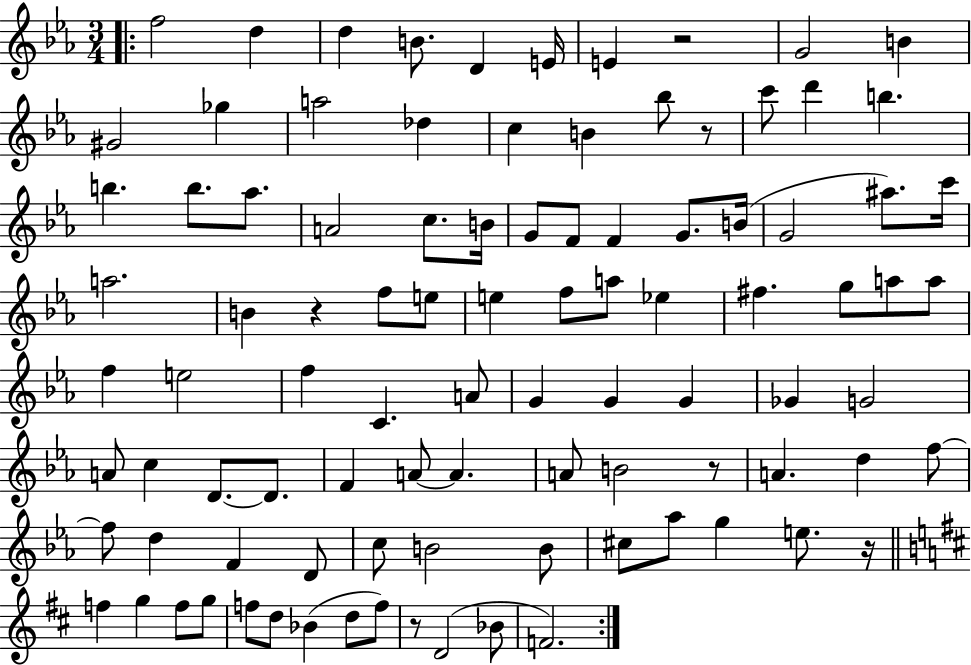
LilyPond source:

{
  \clef treble
  \numericTimeSignature
  \time 3/4
  \key ees \major
  \repeat volta 2 { \bar ".|:" f''2 d''4 | d''4 b'8. d'4 e'16 | e'4 r2 | g'2 b'4 | \break gis'2 ges''4 | a''2 des''4 | c''4 b'4 bes''8 r8 | c'''8 d'''4 b''4. | \break b''4. b''8. aes''8. | a'2 c''8. b'16 | g'8 f'8 f'4 g'8. b'16( | g'2 ais''8.) c'''16 | \break a''2. | b'4 r4 f''8 e''8 | e''4 f''8 a''8 ees''4 | fis''4. g''8 a''8 a''8 | \break f''4 e''2 | f''4 c'4. a'8 | g'4 g'4 g'4 | ges'4 g'2 | \break a'8 c''4 d'8.~ d'8. | f'4 a'8~ a'4. | a'8 b'2 r8 | a'4. d''4 f''8~ | \break f''8 d''4 f'4 d'8 | c''8 b'2 b'8 | cis''8 aes''8 g''4 e''8. r16 | \bar "||" \break \key d \major f''4 g''4 f''8 g''8 | f''8 d''8 bes'4( d''8 f''8) | r8 d'2( bes'8 | f'2.) | \break }
}